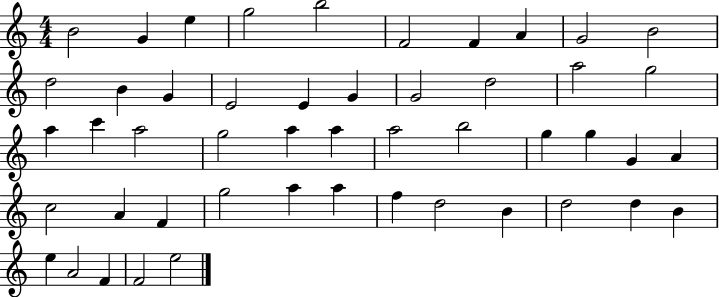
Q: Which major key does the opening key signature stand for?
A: C major